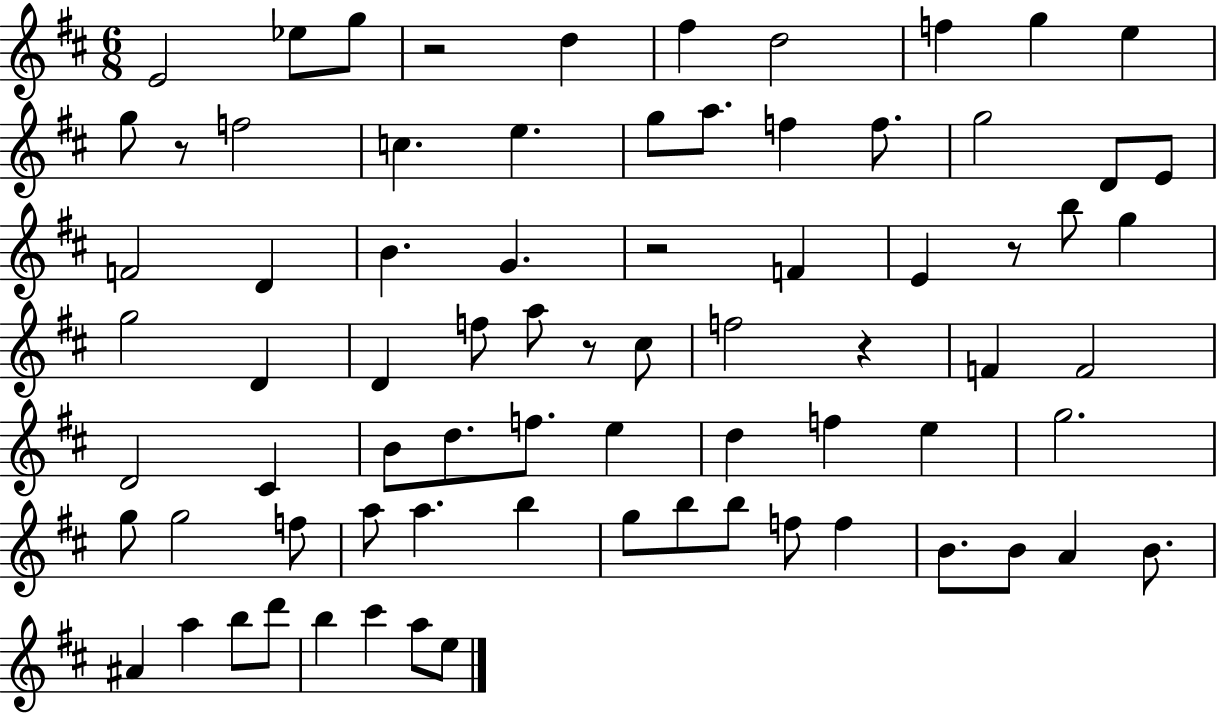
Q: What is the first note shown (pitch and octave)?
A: E4